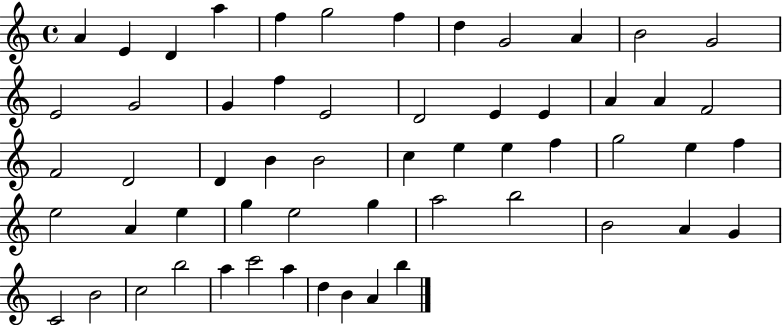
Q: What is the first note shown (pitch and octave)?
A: A4